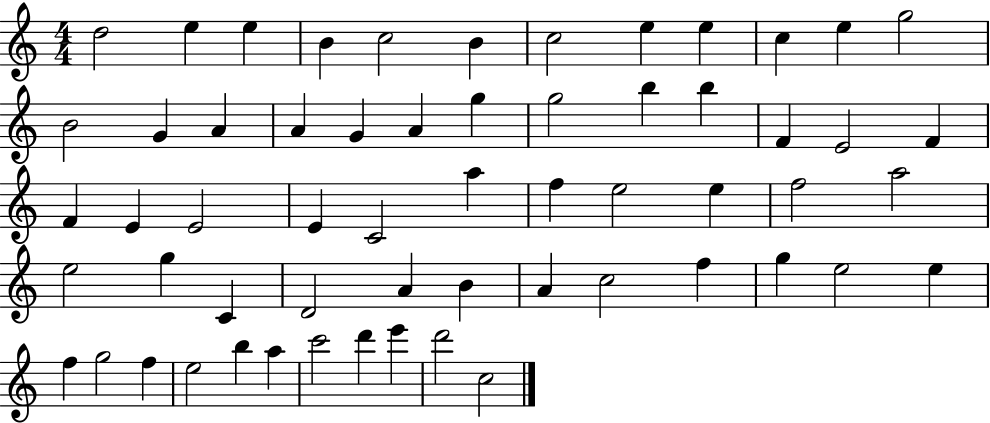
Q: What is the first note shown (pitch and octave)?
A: D5